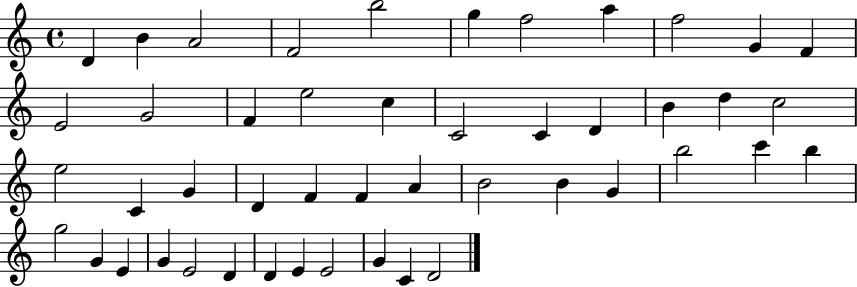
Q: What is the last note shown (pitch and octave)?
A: D4